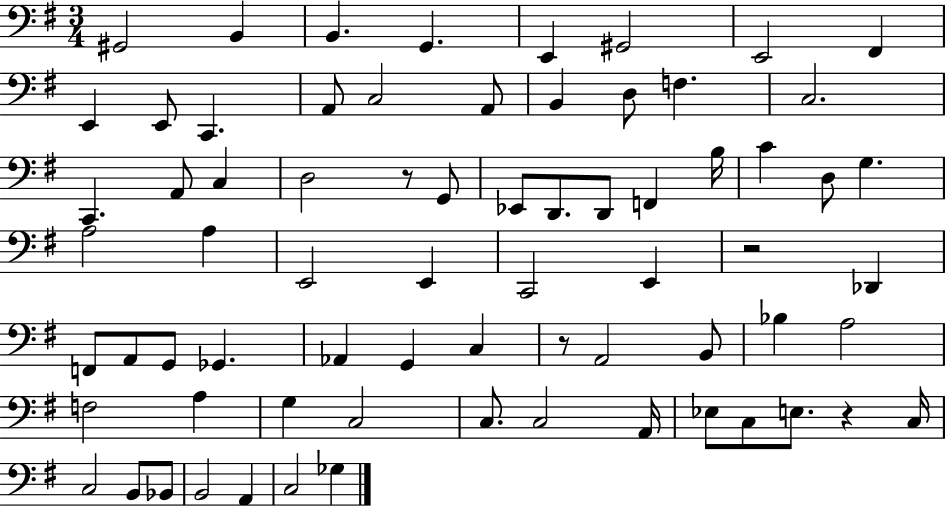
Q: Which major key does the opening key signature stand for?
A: G major